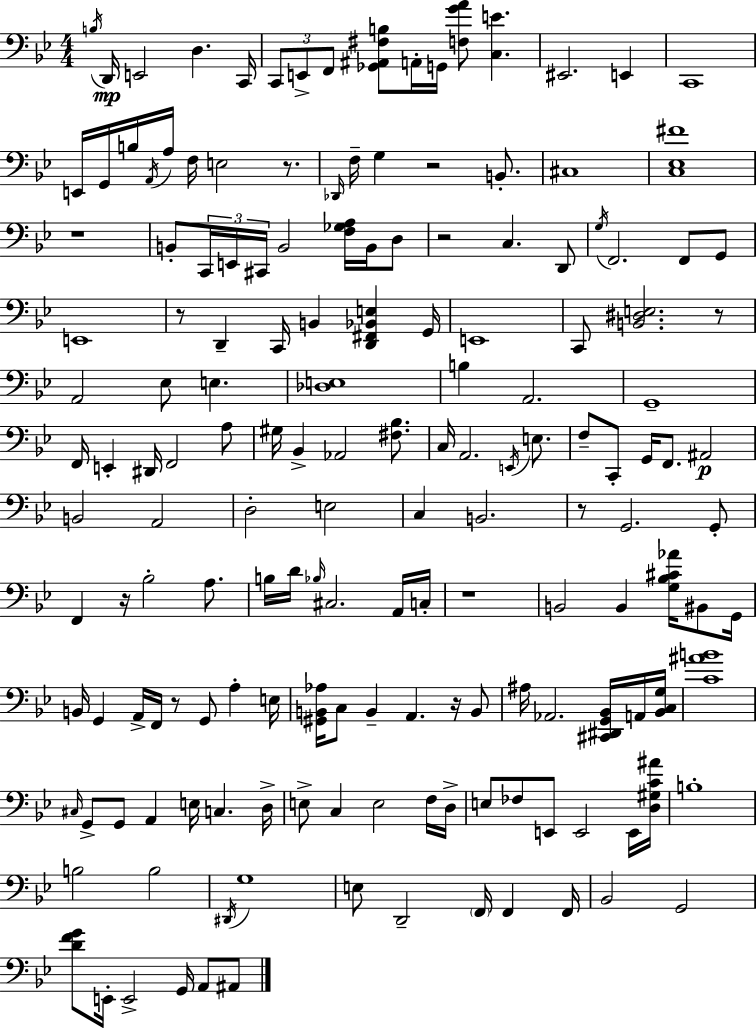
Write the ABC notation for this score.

X:1
T:
M:4/4
L:1/8
K:Gm clef=bass
{/=B,/2} !mp!D,,/2 =E,,4 D,3 C,,/2 | (3C,, !accent!=E,, F,, [_G,,^A,,^F,=B,] .=A,,/2 =G,,/2 [=F,=G=A] [C,=E]3 | ^E,,6 =E,,2 | C,,8 |
=E,,/2 G,,/2 =B,/2 {/A,,/2} A,/2 F,/2 =E,4 z3/2 | {_D,,/2} !tenuto!F,/2 G,2 z4 .=B,,3/2 | ^C,8 | [C,E,^F]8 |
z8 | .=B,, (3C,,/2 =E,,/2 ^C,,/2 =B,,4 [F,_G,A,]/2 =B,,/2 D, | z4 C,3 D,, | {/G,/2} F,,6 F,, G,, |
=E,,8 | z !tenuto!D,,2 C,,/2 =B,,2 [D,,^F,,_B,,=E,]2 G,,/2 | =E,,8 | C,, [=B,,^D,=E,]6 z |
A,,4 E, =E,3 | [_D,=E,]8 | =B,2 A,,6 | !tenuto!G,,8 |
F,,/2 .=E,,2 ^D,,/2 F,,4 A, | ^G,/2 !accent!B,,2 _A,,4 [^F,B,]3/2 | C,/2 A,,6 {/=E,,/2} =E,3/2 | !tenuto!F, .C,, G,,/2 F,,3/2 !p!^A,,4 |
=B,,4 A,,4 | .D,4 =E,4 | C,2 =B,,6 | z G,,6 .G,, |
F,,2 z/2 .B,4 A,3/2 | =B,/2 D/2 {_B,/2} ^C,6 A,,/2 .=C,/2 | z8 | =B,,4 =B,,2 [G,_B,^C_A]/2 ^B,, G,,/2 |
=B,,/2 G,,2 !accent!A,,/2 F,,/2 z G,, .A,2 =E,/2 | [^G,,=B,,_A,]/2 C, !tenuto!=B,,2 =A,,3 z/2 =B,, | ^A,/2 _A,,6 [^C,,^D,,G,,B,,]/2 =A,,/2 [B,,=C,G,]/2 | [C^A=B]8 |
{^C,/2} !accent!G,, G,, A,,2 =E,/2 =C,3 !accent!D,/2 | !accent!=E, C,2 =E,4 F,/2 !accent!D,/2 | =E, _F, =E,, =E,,4 =E,,/2 [D,^G,C^A]/2 | .=B,8 |
=B,4 =B,4 | {/^D,,/2} G,8 | =E, !tenuto!D,,4 F,,/2 F,,2 F,,/2 | B,,4 G,,4 |
[DFG] .=E,,/2 !accent!=E,,4 G,,/2 A,, ^A,, |]